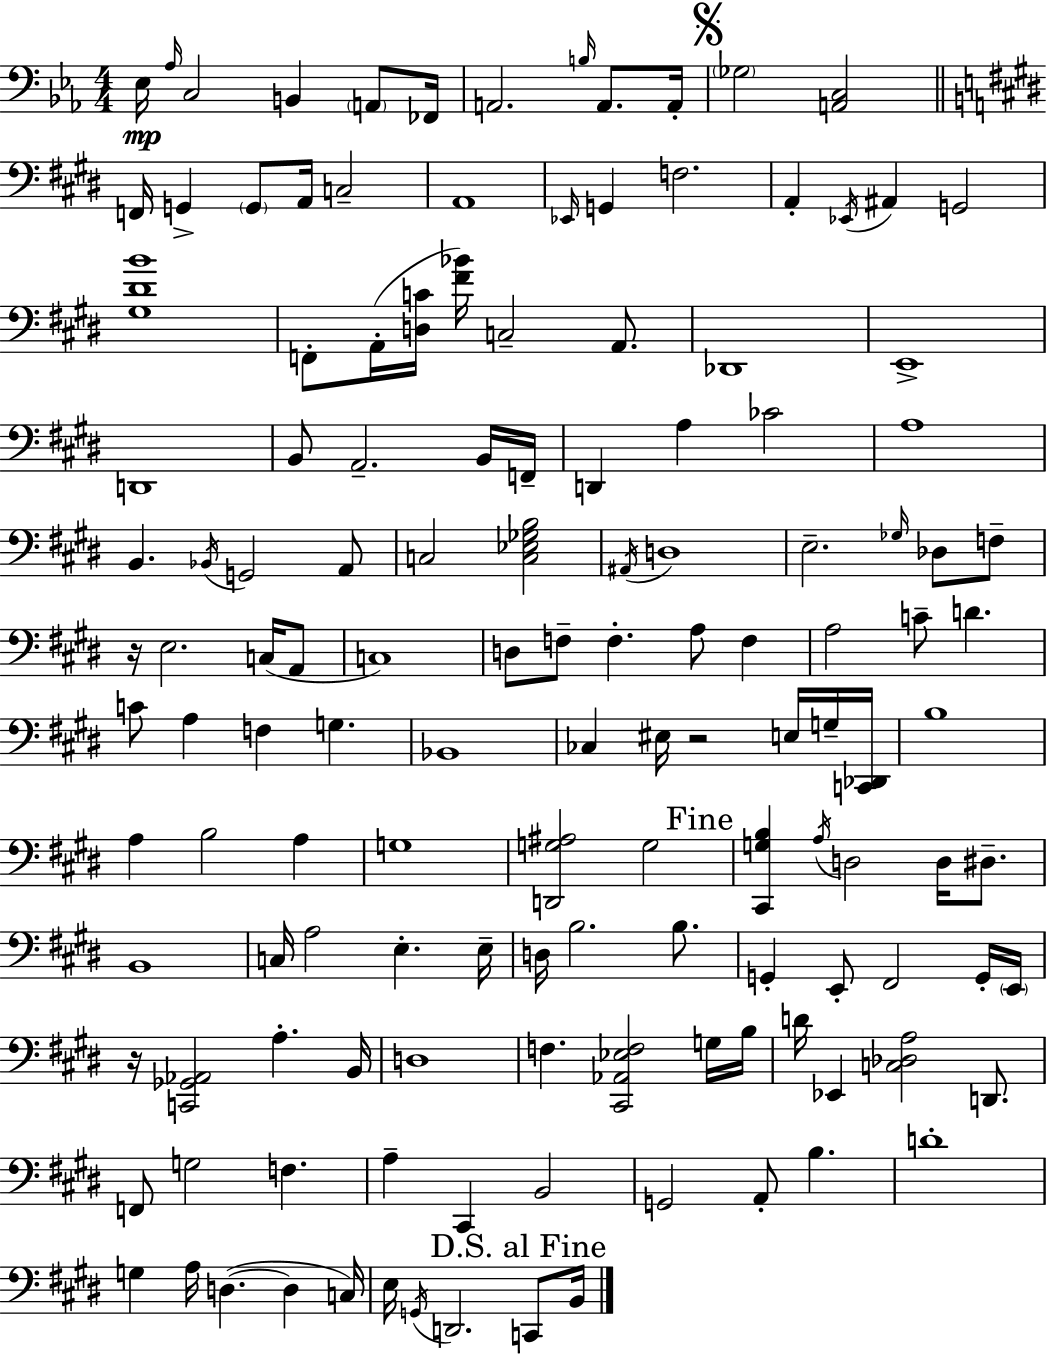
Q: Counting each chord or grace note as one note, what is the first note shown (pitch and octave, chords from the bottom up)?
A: Eb3